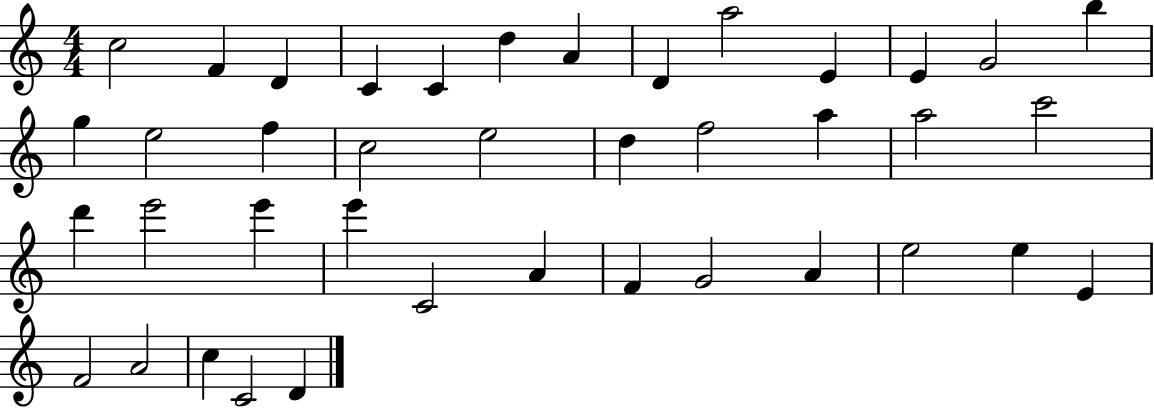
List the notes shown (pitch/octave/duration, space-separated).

C5/h F4/q D4/q C4/q C4/q D5/q A4/q D4/q A5/h E4/q E4/q G4/h B5/q G5/q E5/h F5/q C5/h E5/h D5/q F5/h A5/q A5/h C6/h D6/q E6/h E6/q E6/q C4/h A4/q F4/q G4/h A4/q E5/h E5/q E4/q F4/h A4/h C5/q C4/h D4/q